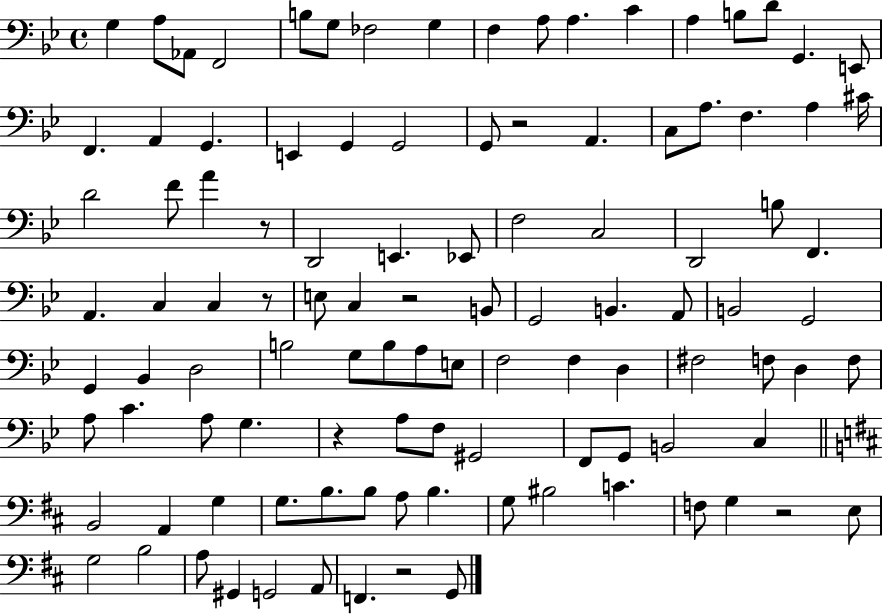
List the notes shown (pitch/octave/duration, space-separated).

G3/q A3/e Ab2/e F2/h B3/e G3/e Fb3/h G3/q F3/q A3/e A3/q. C4/q A3/q B3/e D4/e G2/q. E2/e F2/q. A2/q G2/q. E2/q G2/q G2/h G2/e R/h A2/q. C3/e A3/e. F3/q. A3/q C#4/s D4/h F4/e A4/q R/e D2/h E2/q. Eb2/e F3/h C3/h D2/h B3/e F2/q. A2/q. C3/q C3/q R/e E3/e C3/q R/h B2/e G2/h B2/q. A2/e B2/h G2/h G2/q Bb2/q D3/h B3/h G3/e B3/e A3/e E3/e F3/h F3/q D3/q F#3/h F3/e D3/q F3/e A3/e C4/q. A3/e G3/q. R/q A3/e F3/e G#2/h F2/e G2/e B2/h C3/q B2/h A2/q G3/q G3/e. B3/e. B3/e A3/e B3/q. G3/e B#3/h C4/q. F3/e G3/q R/h E3/e G3/h B3/h A3/e G#2/q G2/h A2/e F2/q. R/h G2/e